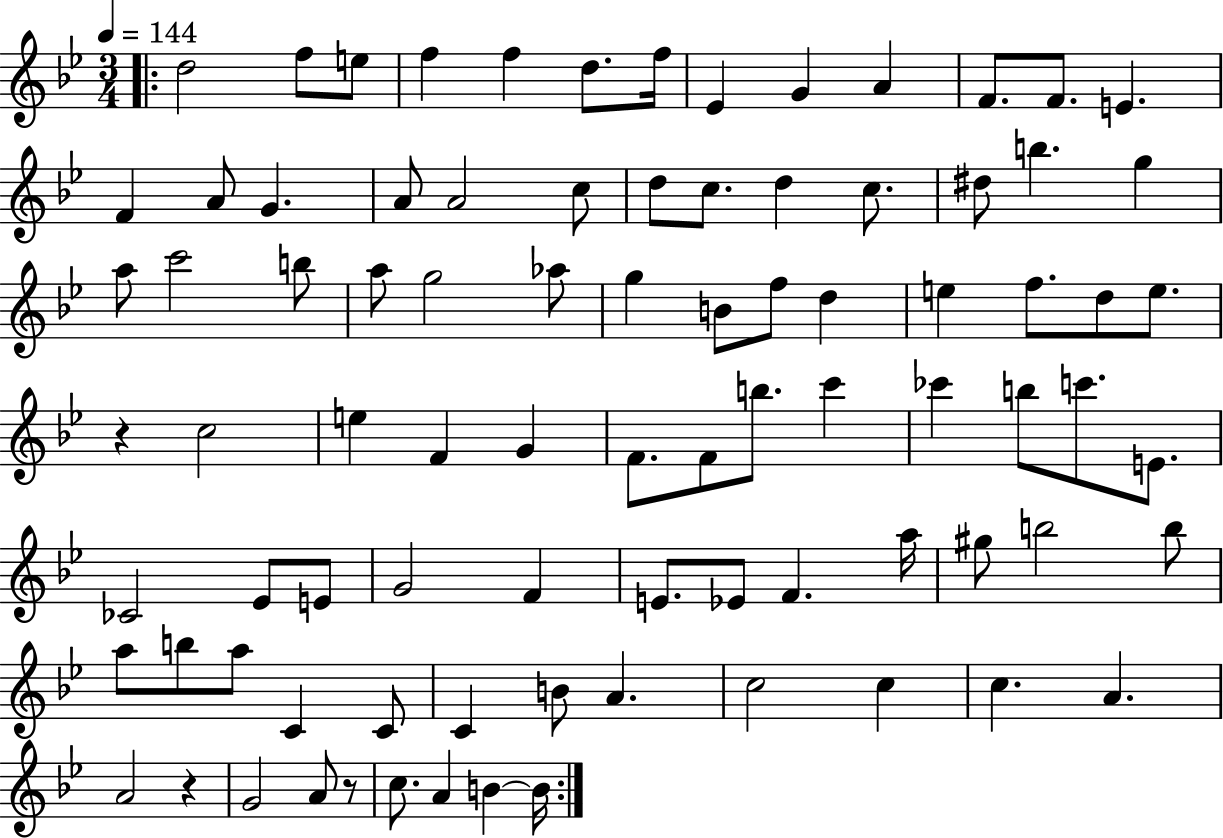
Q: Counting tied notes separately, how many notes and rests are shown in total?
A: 86